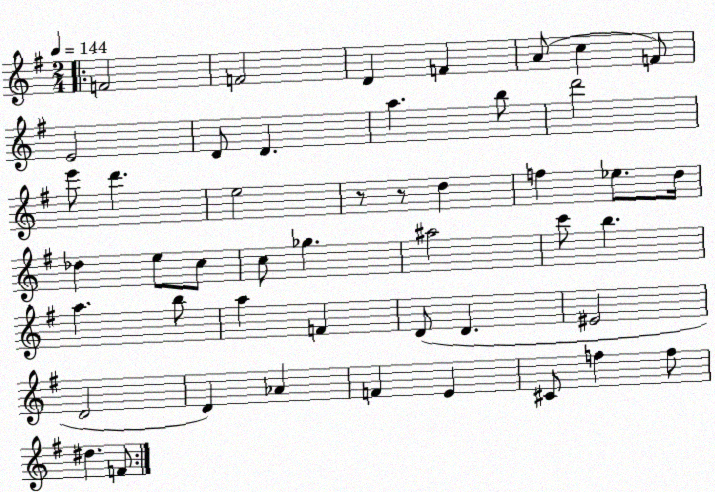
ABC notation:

X:1
T:
M:2/4
L:1/8
Q:1/4=144
K:G
|: =F4 | =F4 | D2 =F2 | (A c2 =F) |
E4 | D D3 | a3 b | d'4 |
e' d'3 | e4 | z z d2 | =f2 _e3/2 d/2 |
_d2 e c | c _g3 | ^a4 | c' b3 |
a3 b | a2 =F2 | (D D3 | ^E4 |
D4 | D2) _A2 | =F2 E2 | ^C =f2 =f |
^d3 =F :|